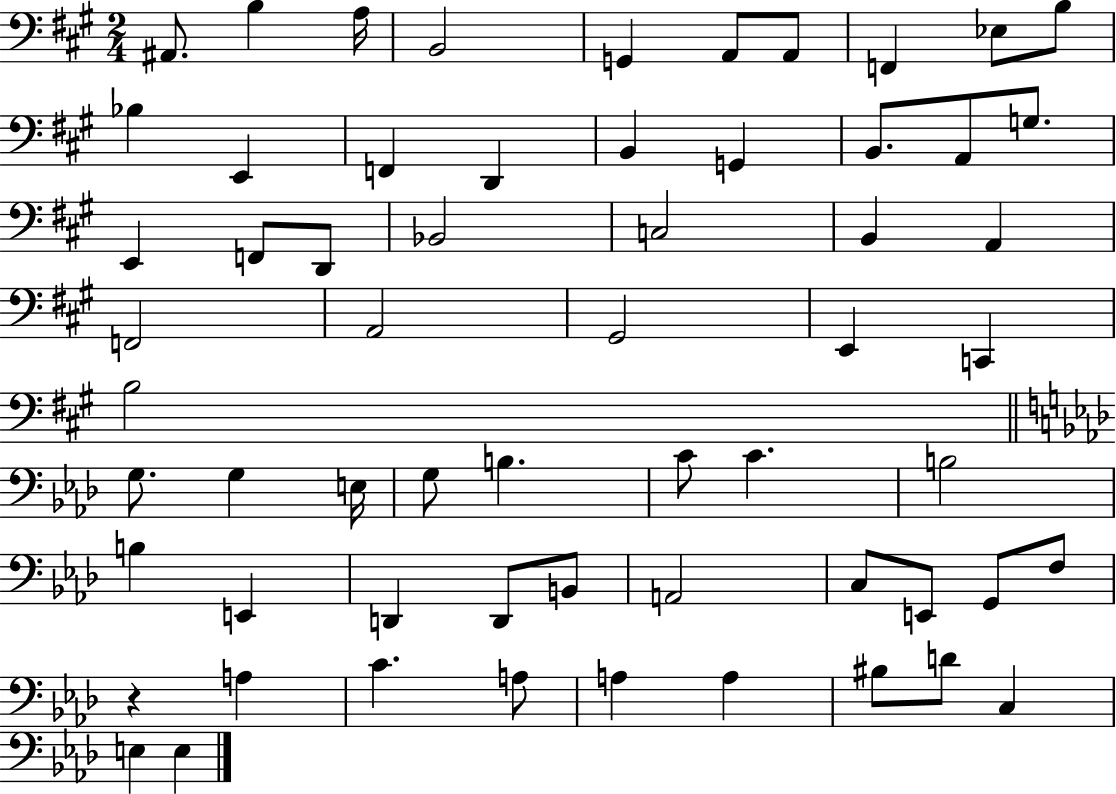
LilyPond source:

{
  \clef bass
  \numericTimeSignature
  \time 2/4
  \key a \major
  ais,8. b4 a16 | b,2 | g,4 a,8 a,8 | f,4 ees8 b8 | \break bes4 e,4 | f,4 d,4 | b,4 g,4 | b,8. a,8 g8. | \break e,4 f,8 d,8 | bes,2 | c2 | b,4 a,4 | \break f,2 | a,2 | gis,2 | e,4 c,4 | \break b2 | \bar "||" \break \key aes \major g8. g4 e16 | g8 b4. | c'8 c'4. | b2 | \break b4 e,4 | d,4 d,8 b,8 | a,2 | c8 e,8 g,8 f8 | \break r4 a4 | c'4. a8 | a4 a4 | bis8 d'8 c4 | \break e4 e4 | \bar "|."
}